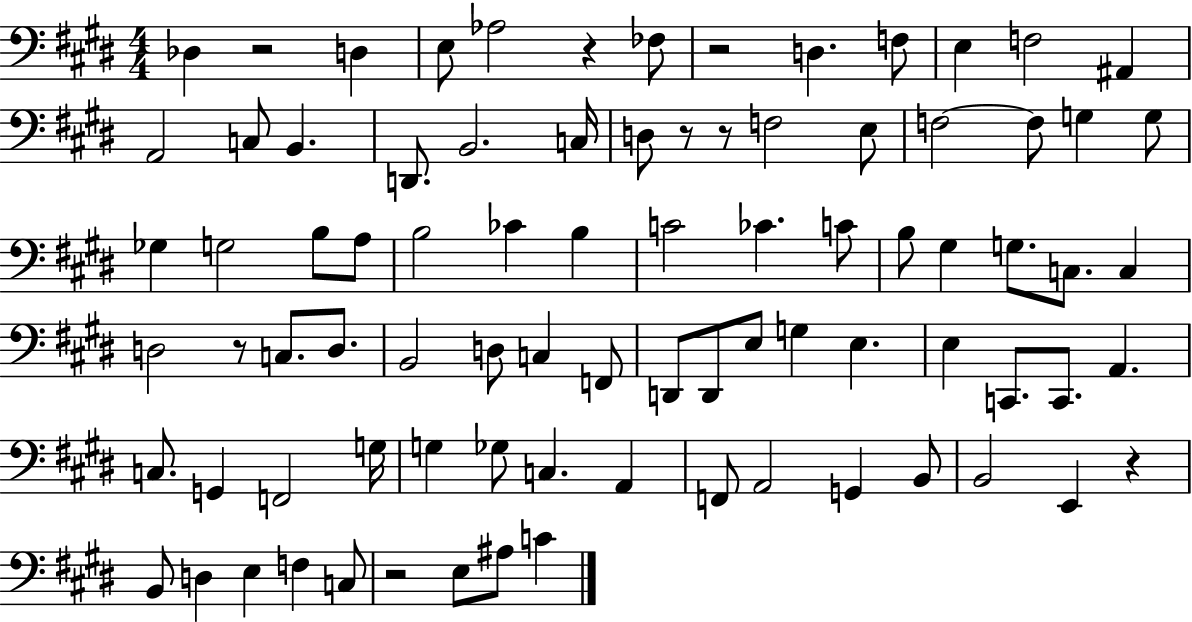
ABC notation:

X:1
T:
M:4/4
L:1/8
K:E clef=bass
_D,2 z4 =D,2 | E, _A,4 z2 _F, | z4 =D,3 =F, | E,2 =F,4 ^A,,2 |
A,,4 =C, B,,3 | =D,,3/2 B,,6 =C,/2 | =D, z z =F,4 E, | =F,4- =F, =G,2 =G, |
_G,2 =G,4 B, A, | B,4 _C2 B,2 | =C4 _C3 =C | B, G,2 =G,3/2 =C,3/2 =C,2 |
=D,4 z =C,3/2 =D,3/2 | B,,4 =D, =C,2 =F,, | =D,, =D,, E, =G,2 E,3 | E,2 =C,,3/2 =C,,3/2 A,,3 |
=C,3/2 =G,,2 =F,,4 =G,/2 | =G,2 _G, =C,3 A,,2 | =F,, A,,4 =G,,2 B,, | B,,4 E,,2 z2 |
B,, =D,2 E,2 =F,2 =C, | z4 E, ^A, =C2 |]